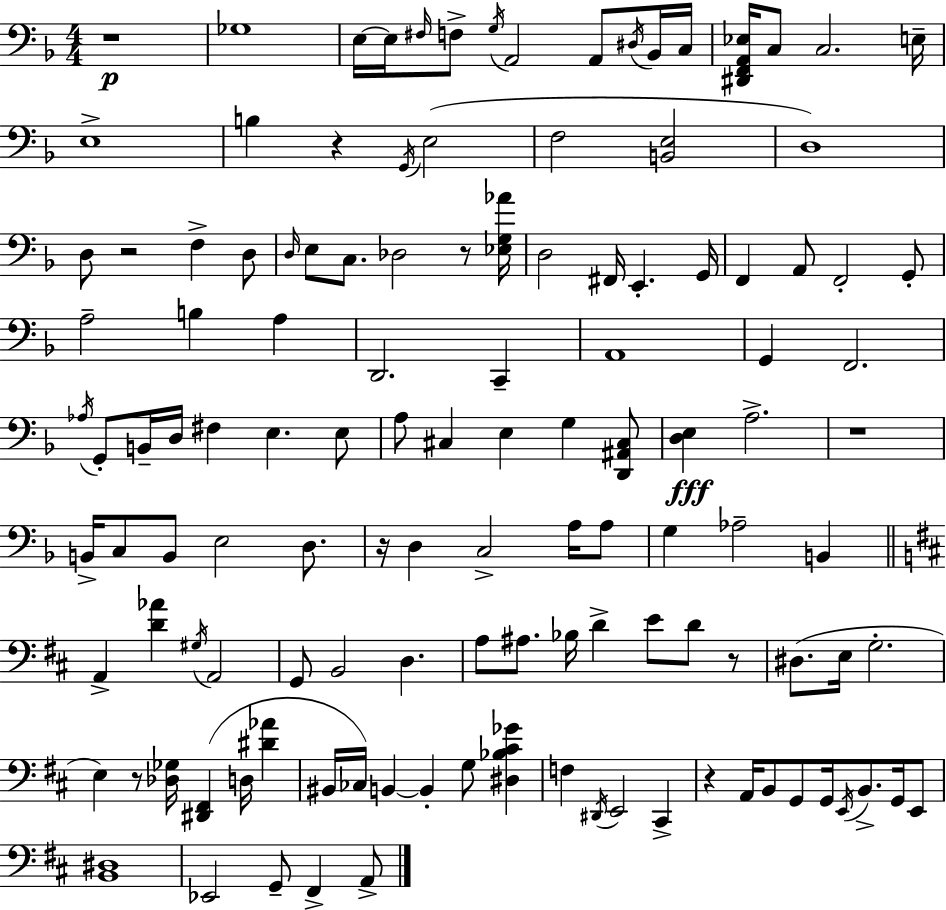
R/w Gb3/w E3/s E3/s {F#3/s} F3/e {G3/s} A2/h A2/e {D#3/s} Bb2/s C3/s [D#2,F2,A2,Eb3]/s C3/e C3/h. E3/s E3/w B3/q R/q {G2/s} E3/h F3/h [B2,E3]/h D3/w D3/e R/h F3/q D3/e {D3/s} E3/e C3/e. Db3/h R/e [Eb3,G3,Ab4]/s D3/h F#2/s E2/q. G2/s F2/q A2/e F2/h G2/e A3/h B3/q A3/q D2/h. C2/q A2/w G2/q F2/h. {Ab3/s} G2/e B2/s D3/s F#3/q E3/q. E3/e A3/e C#3/q E3/q G3/q [D2,A#2,C#3]/e [D3,E3]/q A3/h. R/w B2/s C3/e B2/e E3/h D3/e. R/s D3/q C3/h A3/s A3/e G3/q Ab3/h B2/q A2/q [D4,Ab4]/q {G#3/s} A2/h G2/e B2/h D3/q. A3/e A#3/e. Bb3/s D4/q E4/e D4/e R/e D#3/e. E3/s G3/h. E3/q R/e [Db3,Gb3]/s [D#2,F#2]/q D3/s [D#4,Ab4]/q B#2/s Cb3/s B2/q B2/q G3/e [D#3,Bb3,C#4,Gb4]/q F3/q {D#2/s} E2/h C#2/q R/q A2/s B2/e G2/e G2/s {E2/s} B2/e. G2/s E2/e [B2,D#3]/w Eb2/h G2/e F#2/q A2/e